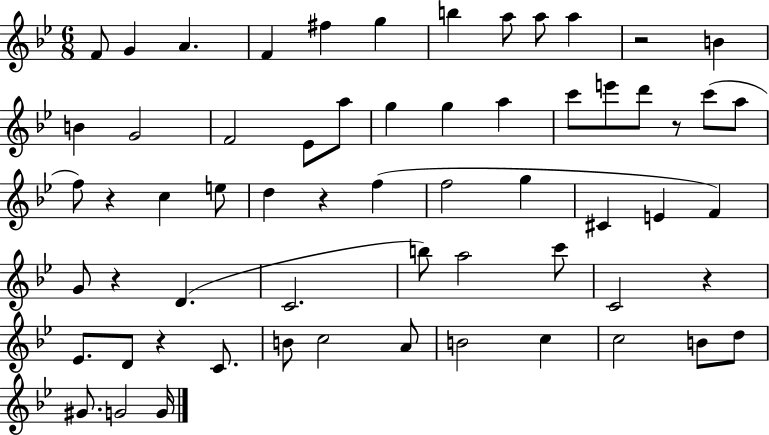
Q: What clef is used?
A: treble